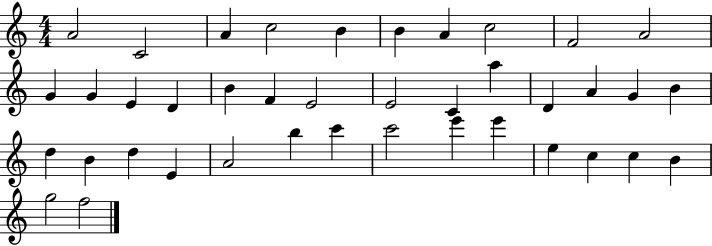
A4/h C4/h A4/q C5/h B4/q B4/q A4/q C5/h F4/h A4/h G4/q G4/q E4/q D4/q B4/q F4/q E4/h E4/h C4/q A5/q D4/q A4/q G4/q B4/q D5/q B4/q D5/q E4/q A4/h B5/q C6/q C6/h E6/q E6/q E5/q C5/q C5/q B4/q G5/h F5/h